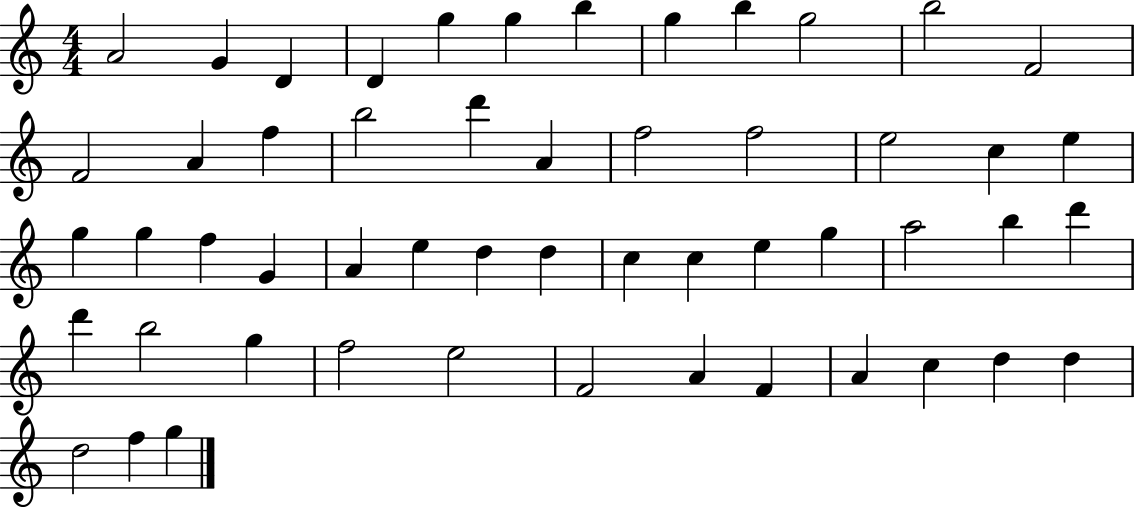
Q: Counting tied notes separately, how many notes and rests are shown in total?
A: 53